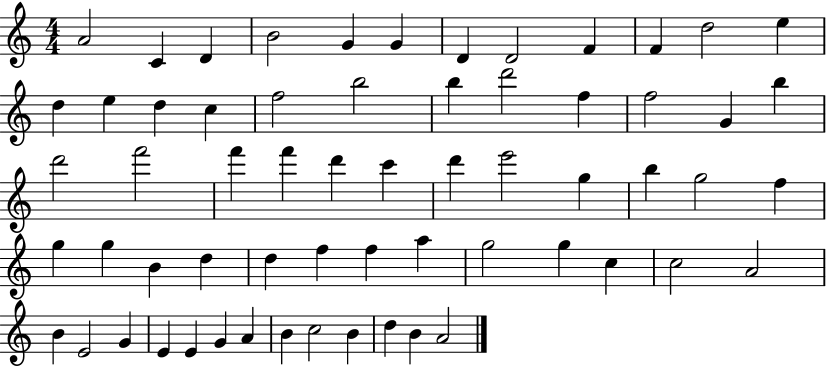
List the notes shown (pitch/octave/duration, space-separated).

A4/h C4/q D4/q B4/h G4/q G4/q D4/q D4/h F4/q F4/q D5/h E5/q D5/q E5/q D5/q C5/q F5/h B5/h B5/q D6/h F5/q F5/h G4/q B5/q D6/h F6/h F6/q F6/q D6/q C6/q D6/q E6/h G5/q B5/q G5/h F5/q G5/q G5/q B4/q D5/q D5/q F5/q F5/q A5/q G5/h G5/q C5/q C5/h A4/h B4/q E4/h G4/q E4/q E4/q G4/q A4/q B4/q C5/h B4/q D5/q B4/q A4/h